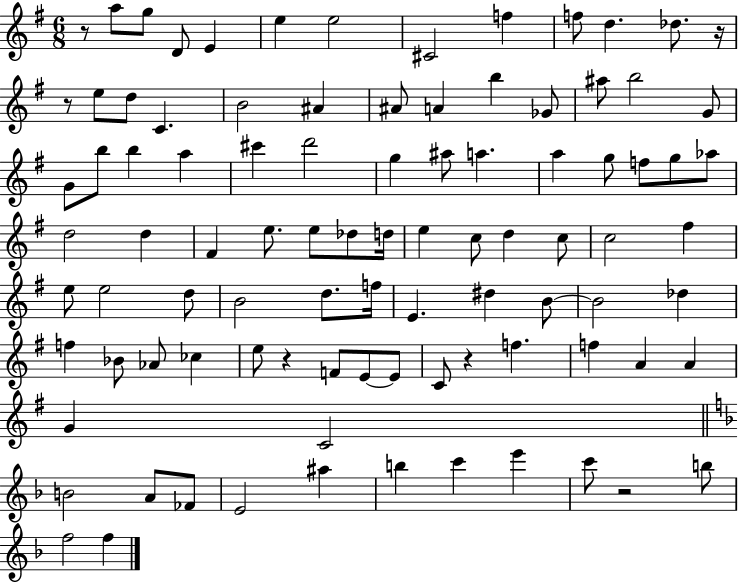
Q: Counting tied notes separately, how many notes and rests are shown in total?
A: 94